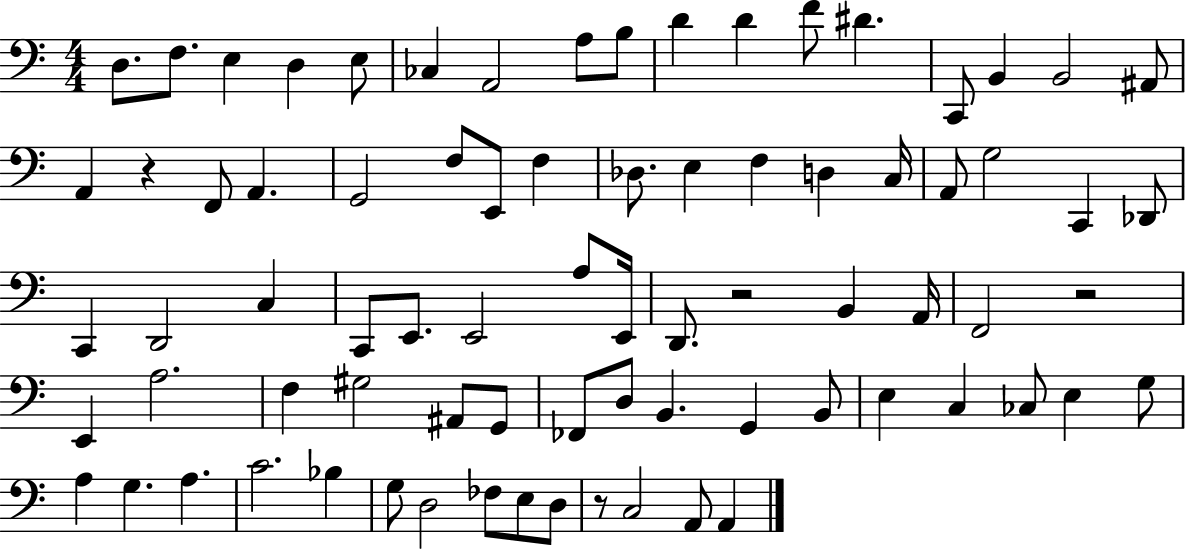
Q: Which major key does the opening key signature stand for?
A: C major